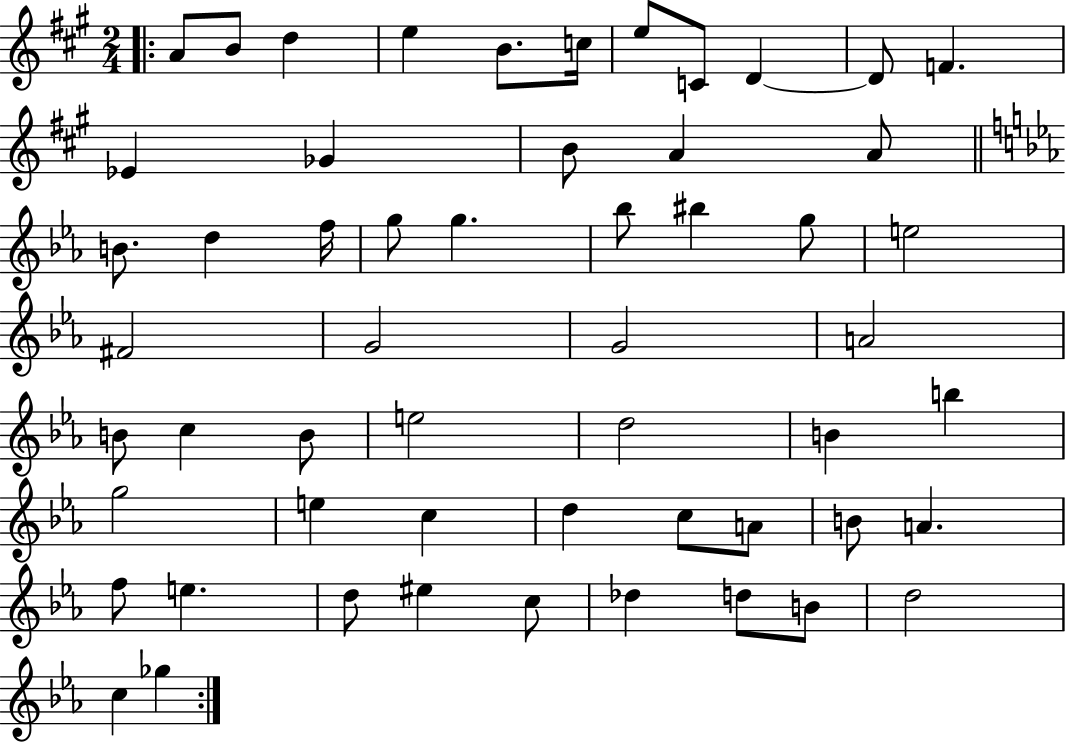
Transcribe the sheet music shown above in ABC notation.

X:1
T:
M:2/4
L:1/8
K:A
|: A B d2 | e2 B3/2 =c/2 | e =C D2- | D =F3 |
_E2 _G2 | B A2 A ||
K:Eb
=B3/2 d2 f/2 | g g3 | b ^b2 g | =e4 |
^F4 | G4 | G4 | =A4 |
=B c2 =B | =e4 | d4 | =B2 =b2 |
g4 | =e2 c2 | d2 c =A | =B =A3 |
f =e3 | d ^e2 c | _d2 =d =B | d4 |
c2 _g2 :|